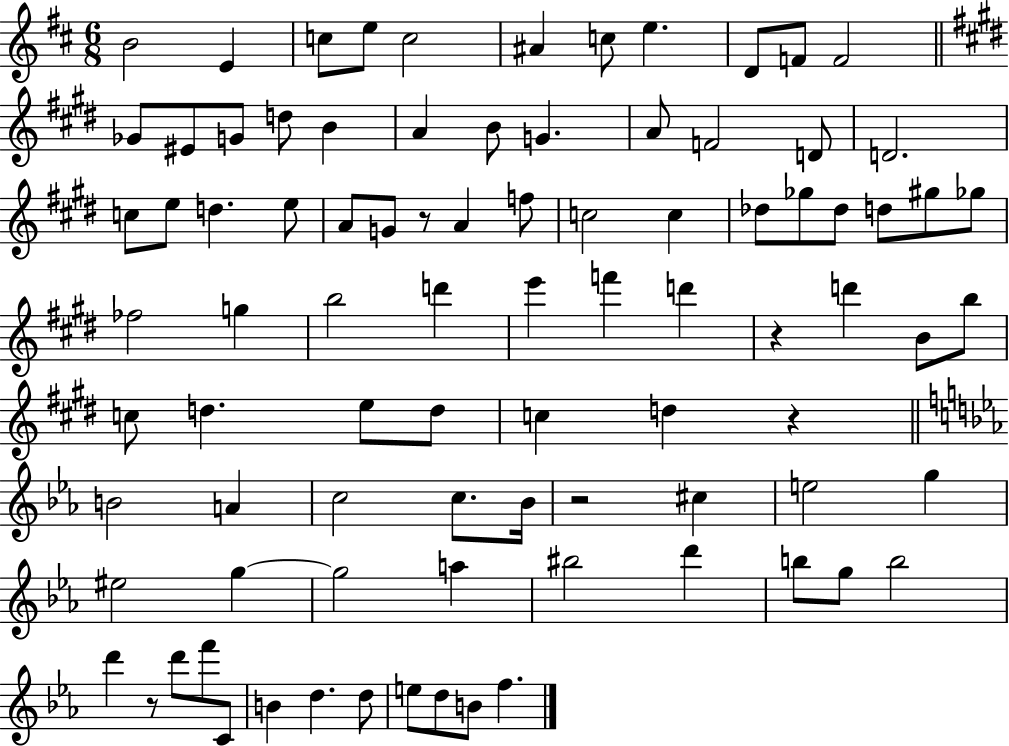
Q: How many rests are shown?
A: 5